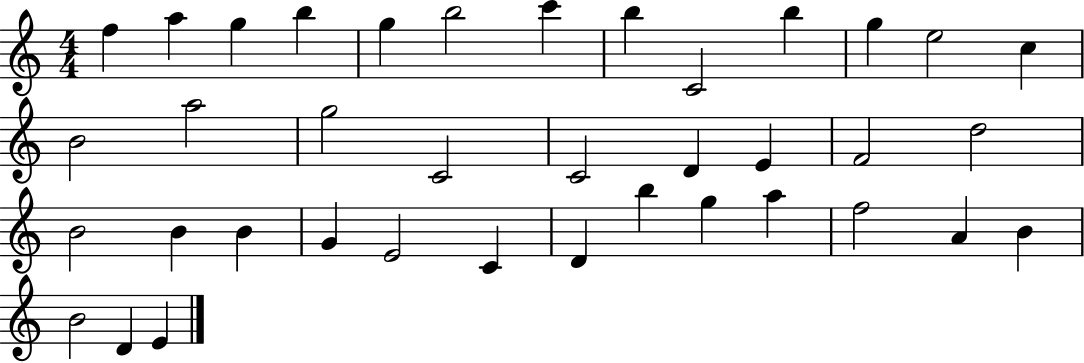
X:1
T:
M:4/4
L:1/8
K:C
f2 a2 g2 b2 | g2 b4 c'2 | b2 C4 b2 | g2 e4 c2 |
B4 a4 | g4 C4 | C4 D2 E2 | F4 d4 |
B4 B2 B2 | G2 E4 C2 | D2 b2 g2 a2 | f4 A2 B2 |
B4 D2 E2 |]